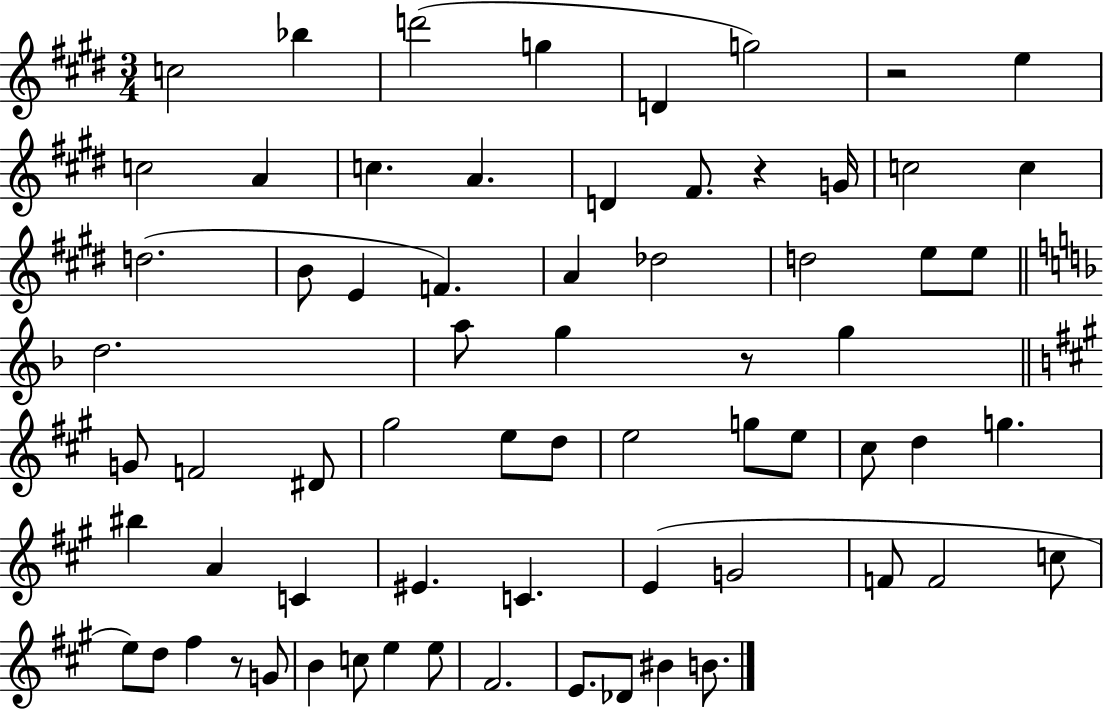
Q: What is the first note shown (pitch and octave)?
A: C5